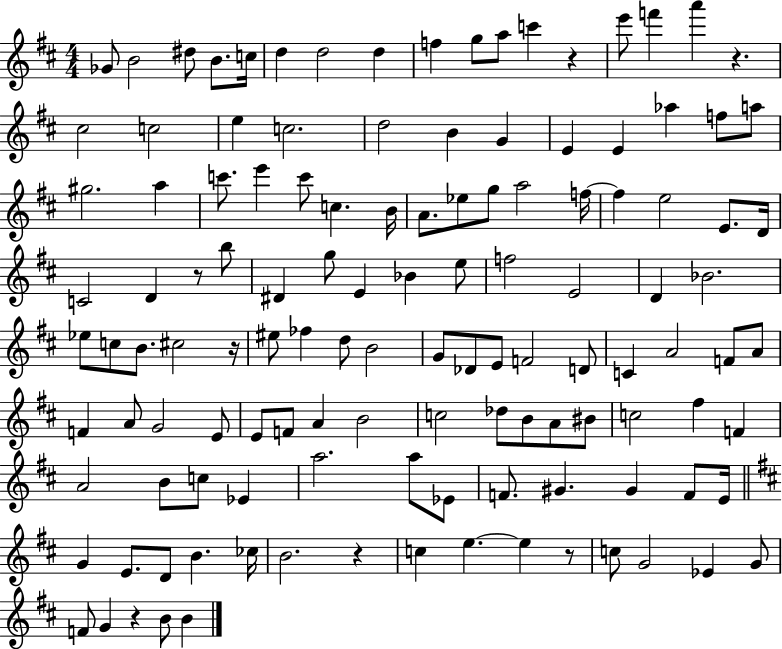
X:1
T:
M:4/4
L:1/8
K:D
_G B4 ^d B3/2 =c/2 | d2 d4 d2 | =f2 g a =c'2 z2 | e' =f'2 a'2 z3 |
c4 =c4 | e2 =c6 | d4 B2 G2 | E2 E2 _a2 =f =a |
^g6 a2 | =c'3/2 e'2 =c' =c3 B/2 | A3/2 _e g a4 =f/2- | =f2 e4 E3/2 D/2 |
=C4 D2 z b | ^D2 g E2 _B2 e | =f4 E4 | D2 _B6 |
_e =c B3/2 ^c4 z/2 | ^e _f2 d B4 | G _D E =F4 =D | =C2 A4 =F A |
=F2 A G4 E | E =F A2 B4 | =c4 _d B A ^B | =c4 f2 =F2 |
A4 B =c _E2 | a6 a _E | =F3/2 ^G3 ^G2 =F E/2 ||
K:D
G2 E3/2 D B3 _c/2 | B6 z2 | =c2 e3- e2 z | =c G4 _E2 G |
=F G2 z2 B B2 |]